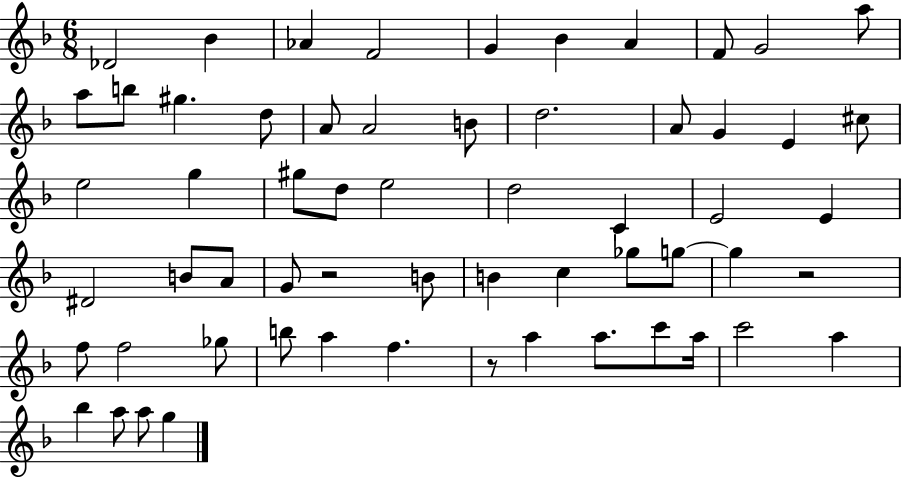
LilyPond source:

{
  \clef treble
  \numericTimeSignature
  \time 6/8
  \key f \major
  des'2 bes'4 | aes'4 f'2 | g'4 bes'4 a'4 | f'8 g'2 a''8 | \break a''8 b''8 gis''4. d''8 | a'8 a'2 b'8 | d''2. | a'8 g'4 e'4 cis''8 | \break e''2 g''4 | gis''8 d''8 e''2 | d''2 c'4 | e'2 e'4 | \break dis'2 b'8 a'8 | g'8 r2 b'8 | b'4 c''4 ges''8 g''8~ | g''4 r2 | \break f''8 f''2 ges''8 | b''8 a''4 f''4. | r8 a''4 a''8. c'''8 a''16 | c'''2 a''4 | \break bes''4 a''8 a''8 g''4 | \bar "|."
}